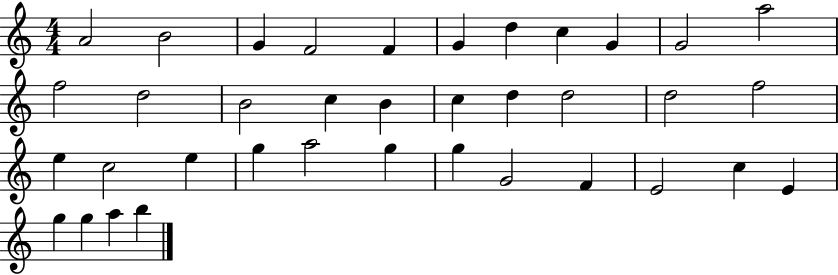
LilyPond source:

{
  \clef treble
  \numericTimeSignature
  \time 4/4
  \key c \major
  a'2 b'2 | g'4 f'2 f'4 | g'4 d''4 c''4 g'4 | g'2 a''2 | \break f''2 d''2 | b'2 c''4 b'4 | c''4 d''4 d''2 | d''2 f''2 | \break e''4 c''2 e''4 | g''4 a''2 g''4 | g''4 g'2 f'4 | e'2 c''4 e'4 | \break g''4 g''4 a''4 b''4 | \bar "|."
}